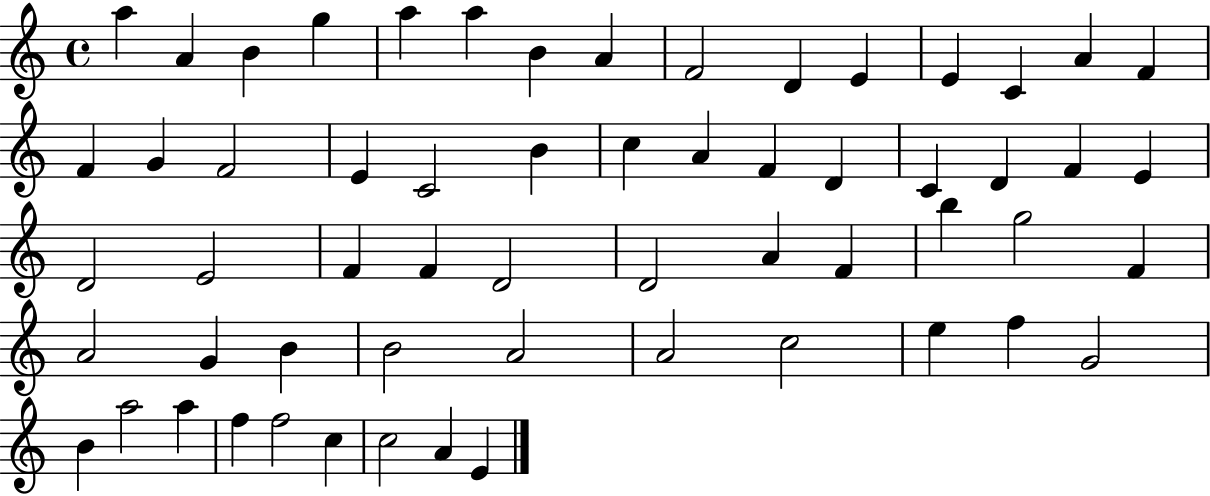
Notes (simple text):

A5/q A4/q B4/q G5/q A5/q A5/q B4/q A4/q F4/h D4/q E4/q E4/q C4/q A4/q F4/q F4/q G4/q F4/h E4/q C4/h B4/q C5/q A4/q F4/q D4/q C4/q D4/q F4/q E4/q D4/h E4/h F4/q F4/q D4/h D4/h A4/q F4/q B5/q G5/h F4/q A4/h G4/q B4/q B4/h A4/h A4/h C5/h E5/q F5/q G4/h B4/q A5/h A5/q F5/q F5/h C5/q C5/h A4/q E4/q